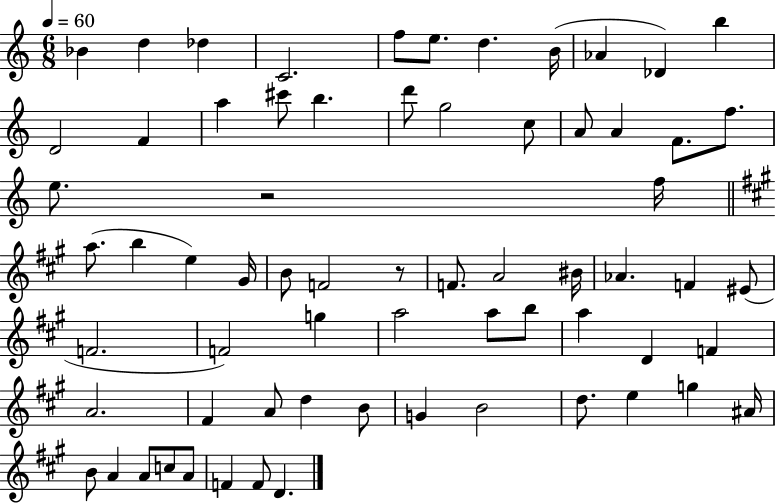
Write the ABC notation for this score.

X:1
T:
M:6/8
L:1/8
Q:1/4=60
K:C
_B2 d2 _d2 | C6 | f e3/2 d3 (B/2 | _A2 _D2) b2 |
D4 F2 | a2 ^c' b3 | d' g4 c | A A2 F3/2 f3/2 |
e3/2 z4 f/2 ||
K:A
(a3/2 b2 e2) G/2 | B =F4 z | =F3/2 A4 ^B/2 | _A3 =F2 (^E |
=F6 | =F4) =g2 | a4 a b | a2 D2 =F2 |
A6 | F2 A d2 B | =G2 B4 | d3/2 e2 =g2 ^A/2 |
B A2 A =c A | =F2 =F D3 |]